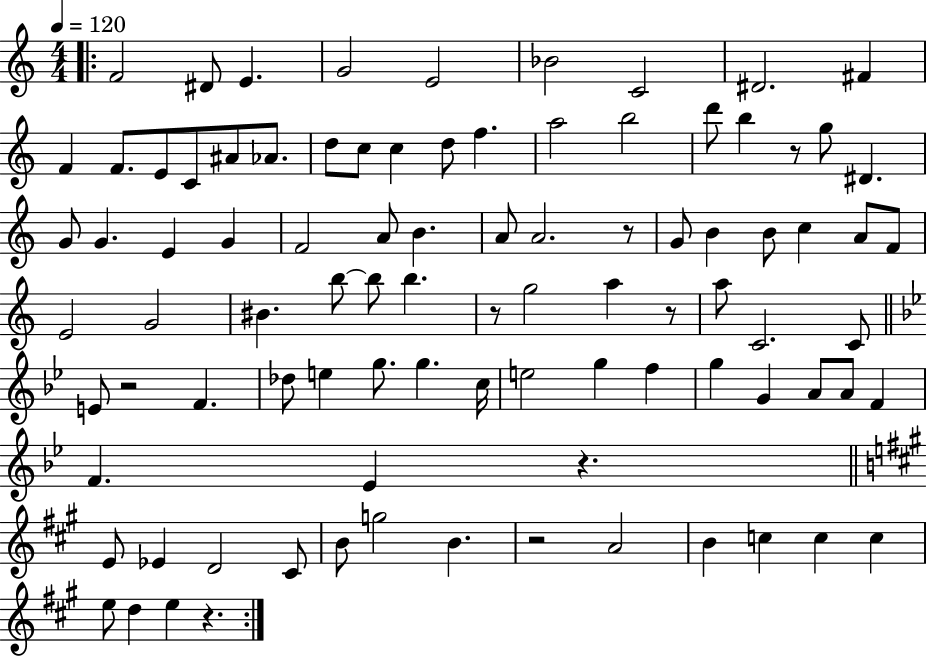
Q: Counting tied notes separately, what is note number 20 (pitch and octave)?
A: F5